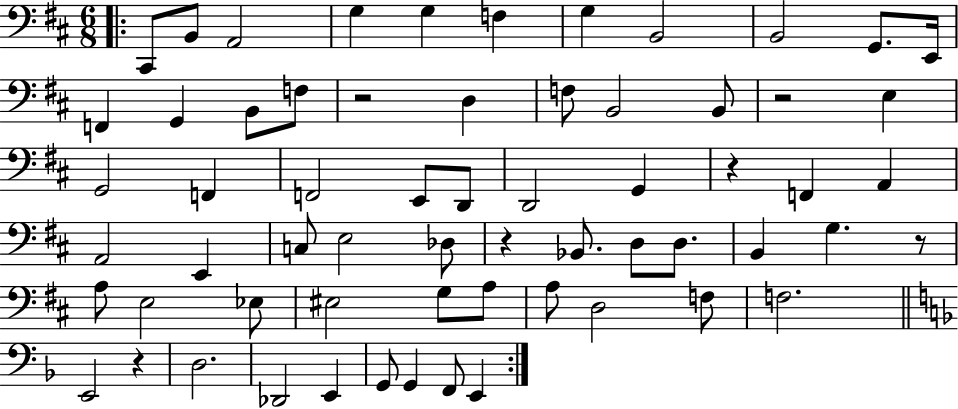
{
  \clef bass
  \numericTimeSignature
  \time 6/8
  \key d \major
  \repeat volta 2 { \bar ".|:" cis,8 b,8 a,2 | g4 g4 f4 | g4 b,2 | b,2 g,8. e,16 | \break f,4 g,4 b,8 f8 | r2 d4 | f8 b,2 b,8 | r2 e4 | \break g,2 f,4 | f,2 e,8 d,8 | d,2 g,4 | r4 f,4 a,4 | \break a,2 e,4 | c8 e2 des8 | r4 bes,8. d8 d8. | b,4 g4. r8 | \break a8 e2 ees8 | eis2 g8 a8 | a8 d2 f8 | f2. | \break \bar "||" \break \key d \minor e,2 r4 | d2. | des,2 e,4 | g,8 g,4 f,8 e,4 | \break }
}